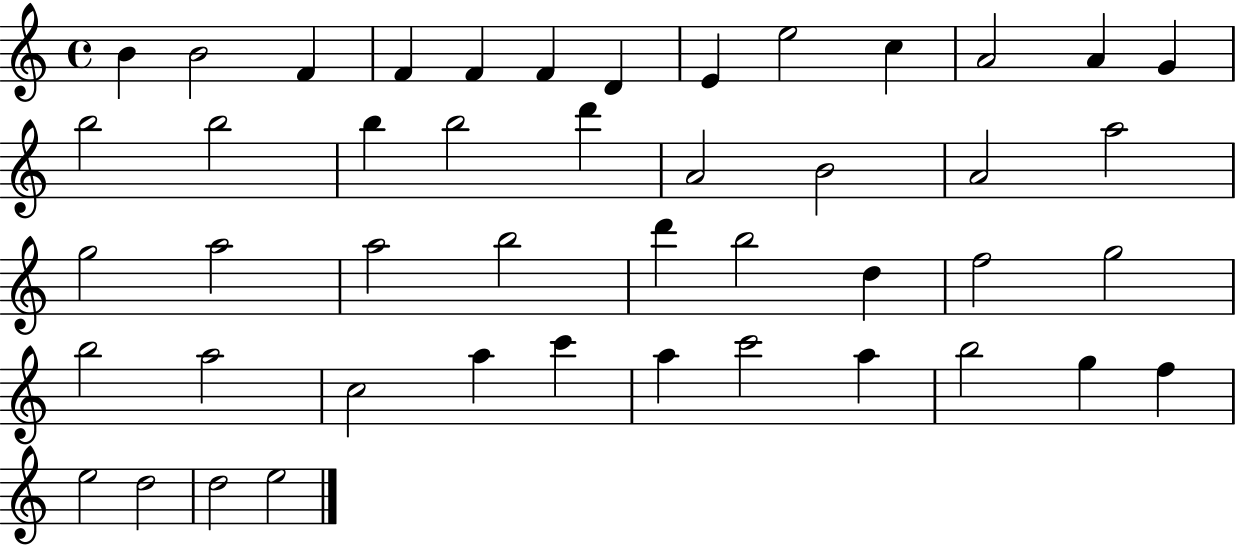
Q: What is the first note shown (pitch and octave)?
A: B4